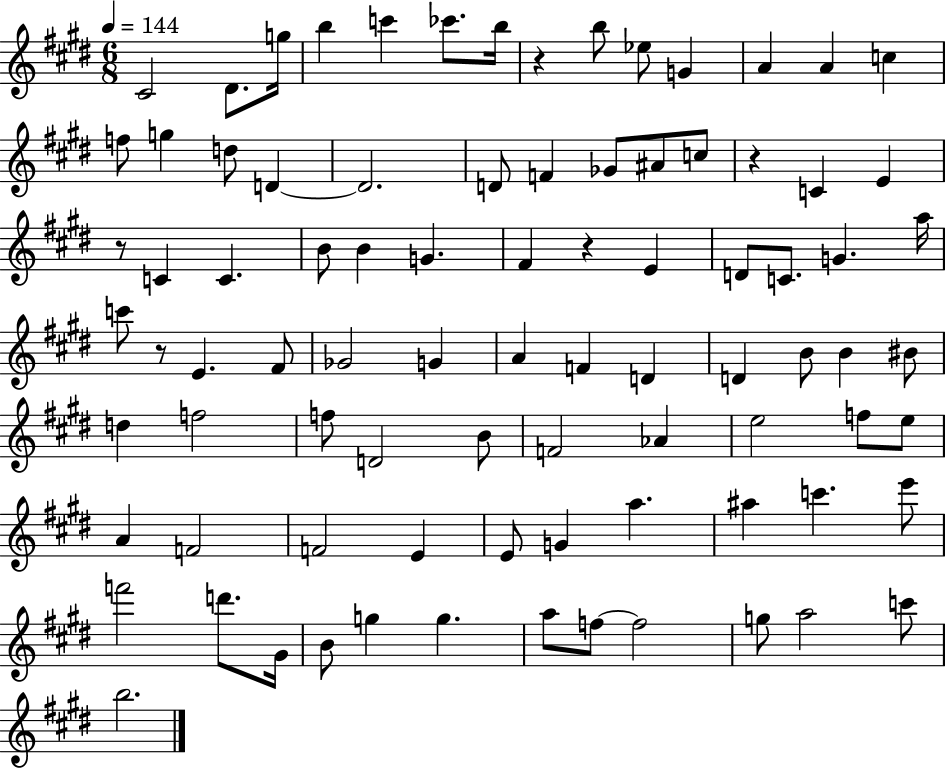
X:1
T:
M:6/8
L:1/8
Q:1/4=144
K:E
C4 D3/2 =g/2 | b2 =c'2 _c'3/2 b/2 | z2 b _e =G2 | A2 A2 =c2 |
=f =g2 =d =D2- | =D6 | =D =F2 _G ^A =c | z2 =C2 E2 |
z =C2 =C3 | B B2 =G3 | F2 z2 E2 | =D =C3/2 =G3 a/2 |
=c' z E3 F | _G4 =G2 | A2 =F2 =D2 | =D2 B B2 ^B |
=d2 =f4 | =f =D4 B | =F4 _A2 | e4 =f e |
A2 =F4 | =F4 E2 | E =G2 a3 | ^a2 =c'3 e' |
=f'4 =d'3/2 G/2 | B =g2 =g3 | a =f- =f4 | =g a4 =c' |
b6 |]